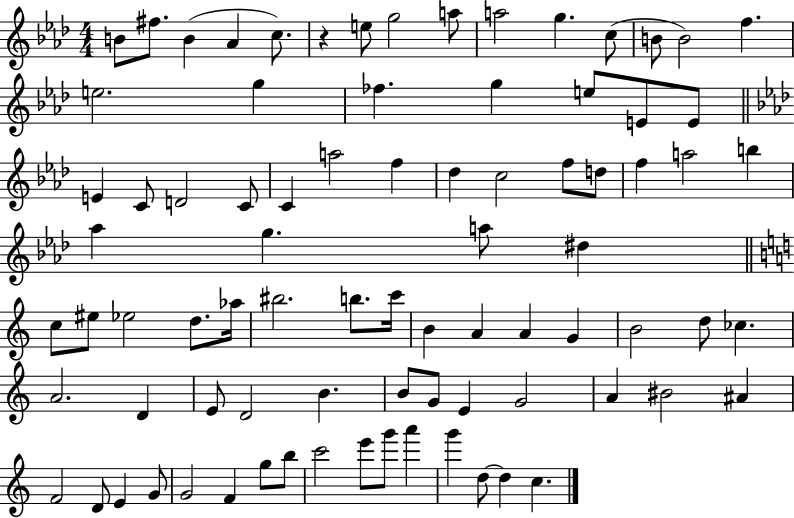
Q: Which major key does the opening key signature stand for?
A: Ab major